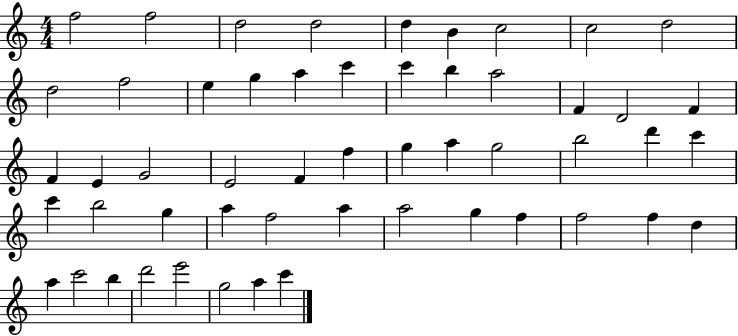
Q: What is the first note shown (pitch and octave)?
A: F5